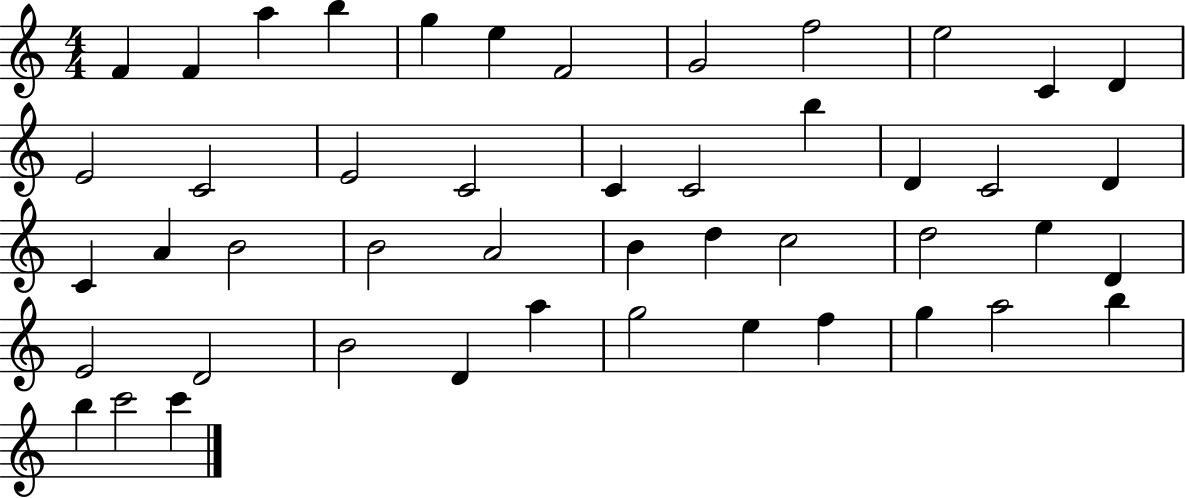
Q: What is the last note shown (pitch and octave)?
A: C6